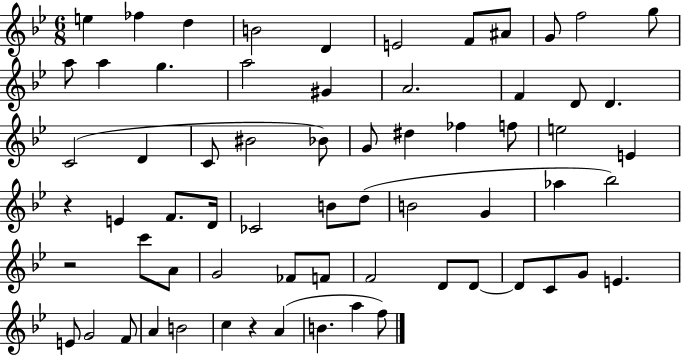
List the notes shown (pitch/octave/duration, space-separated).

E5/q Fb5/q D5/q B4/h D4/q E4/h F4/e A#4/e G4/e F5/h G5/e A5/e A5/q G5/q. A5/h G#4/q A4/h. F4/q D4/e D4/q. C4/h D4/q C4/e B#4/h Bb4/e G4/e D#5/q Fb5/q F5/e E5/h E4/q R/q E4/q F4/e. D4/s Cb4/h B4/e D5/e B4/h G4/q Ab5/q Bb5/h R/h C6/e A4/e G4/h Fb4/e F4/e F4/h D4/e D4/e D4/e C4/e G4/e E4/q. E4/e G4/h F4/e A4/q B4/h C5/q R/q A4/q B4/q. A5/q F5/e